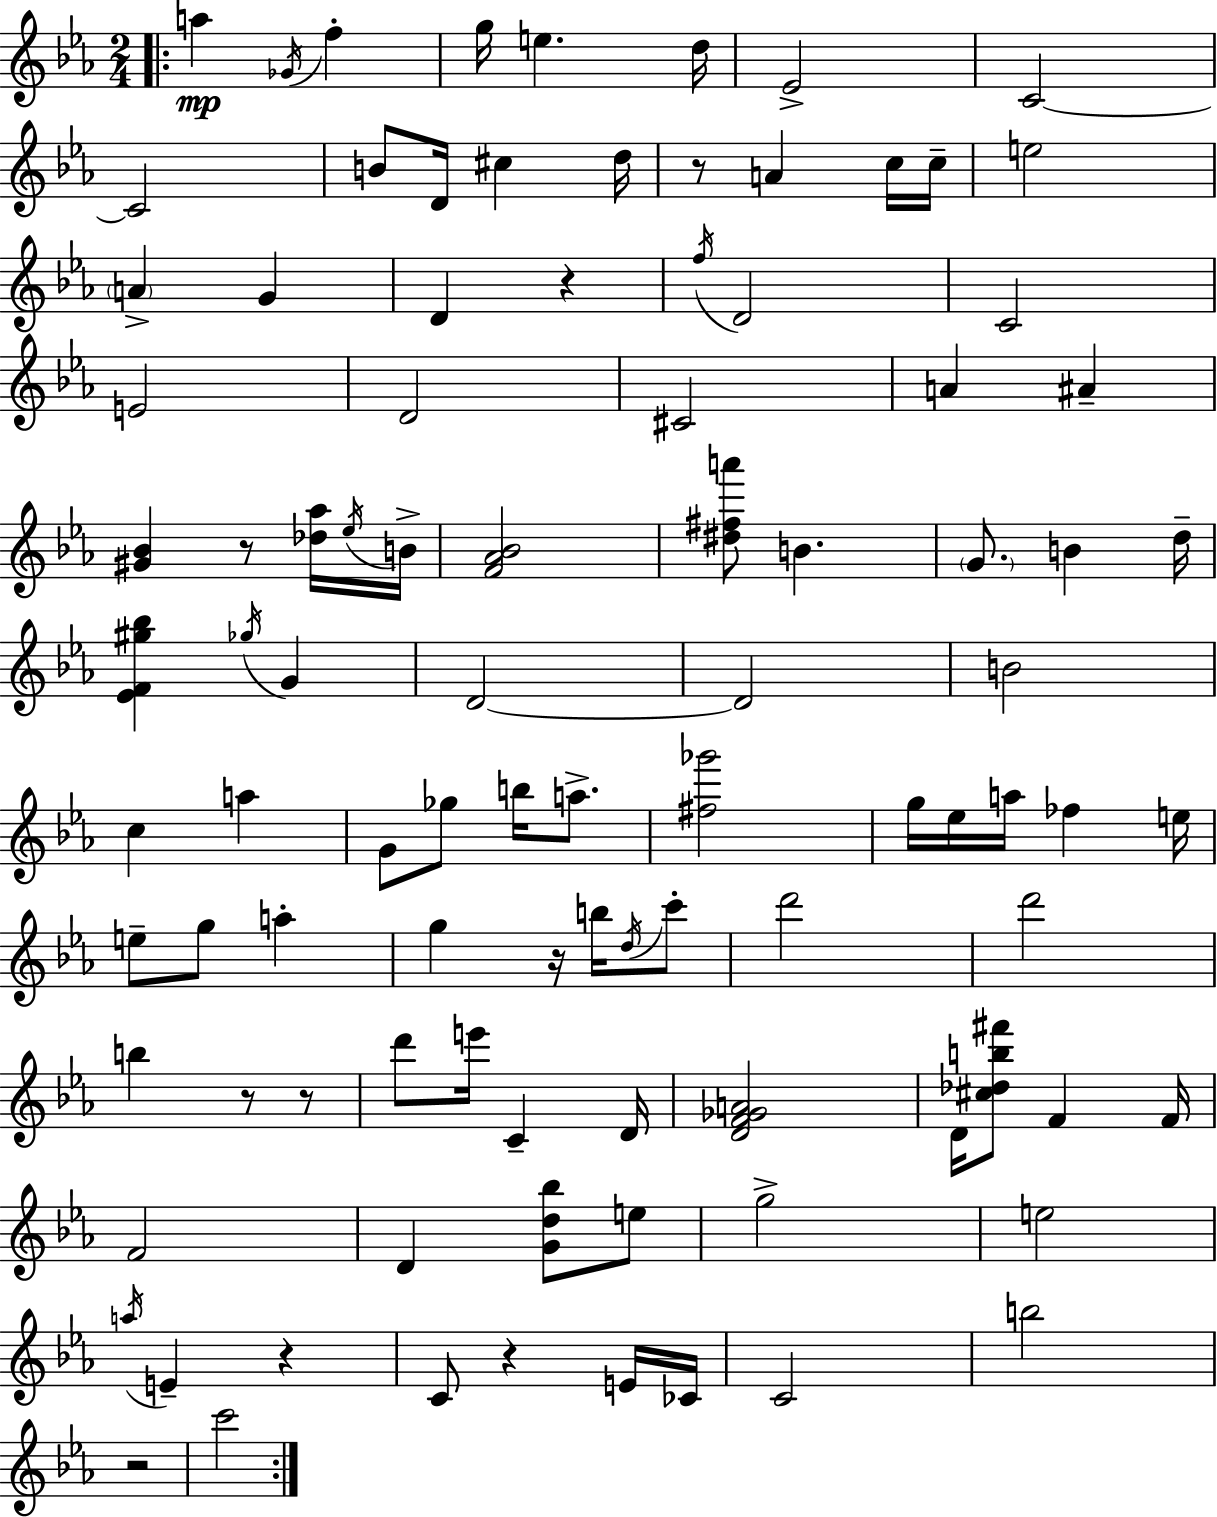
X:1
T:
M:2/4
L:1/8
K:Cm
|: !mp!=a2 {/_G/2} .f2 | g/2 =e3 d/2 | !accent!E4 | C4- |
C4 | =B D/2 ^c2 d/2 | z =A2 c/2 !tenuto!c/2 | =e4 |
!accent!=A2 G2 | D2 z2 | {/f/2} D4 | C4 |
=E4 | D4 | ^C4 | =A2 !tenuto!^A2 |
[^GB]2 z [_da]/2 {/e/2} !accent!=B/2 | [FAB]4 | [^d^f=a'] =B3 | G3/2 =B2 !tenuto!d/2 |
[EF^gb]2 {/_g/2} =G2 | D4- | D4 | =B4 |
c2 =a2 | G _g =b/2 !accent!=a3/2 | [^f_g']4 | g/2 e/2 =a/2 _f2 =e/2 |
!tenuto!=e g .=a2 | g2 z/2 =b/2 {/d/2} .c' | d'4 | d'4 |
=b2 z z | d' =e'/2 !tenuto!C2 D/2 | [DF_G=A]4 | D/2 [^c_d=b^f'] =F2 =F/2 |
F4 | D2 [Gdb] =e | !accent!g4 | =e4 |
{/=a/2} !tenuto!=E2 z2 | C z2 =E/2 _C/2 | C4 | =b4 |
z4 | c'4 :|